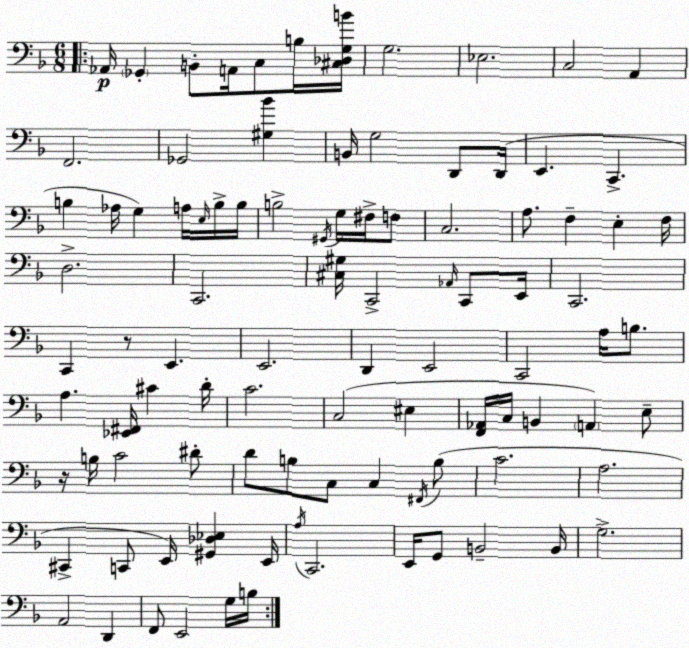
X:1
T:
M:6/8
L:1/8
K:Dm clef=bass
|: !p!_A,,/2 ._G,,2 .=B,, =A,,/2 C, =B,/2 [^C,_D,=G,=B]/2 | G,6 | _E,6 | C,4 A,,2 |
F,,6 | _G,,4 [^G,B]2 | =B,,/2 G,4 D,, (D,,/2 | E,,3 !accent!C,,3 |
=B,2 _A,/2 G,2) =A,/2 {E,/2} !accent!=B,/2 =B,/2 | !accent!=B,4 {/^G,,/2} =G,/2 !accent!^F,/2 =F, | C,6 | A,3/2 !tenuto!F,2 .E,2 F,/2 |
!accent!D,6 | C,,6 | [^C,^G,]/2 !accent!=C,,4 {_A,,/2} =C,, E,,/2 | C,,6 |
C,,2 z E,,3 | E,,6 | D,,2 E,,4 | C,,4 A,/2 =B,3/2 |
A,3 [_E,,^F,,]/2 ^C2 .D/2 | C6 | (C,4 ^E,2 | [F,,_A,,]/2 C,/2 =B,,2 =A,,2) !tenuto!E, |
z/2 =B,/2 C4 .^D | D =B, C, C,2 {/^F,,/2} (=B, | C6 | A,6 |
!accent!^C,,2 =C,, E,,/2) [^G,,_D,_E,]2 =E,,/2 | {/A,/2} C,,6 | E,,/2 G,, !tenuto!=B,,4 =B,,/2 | !accent!G,6 |
A,,4 D,,2 | F,, E,,4 G,/2 =B,/2 :|